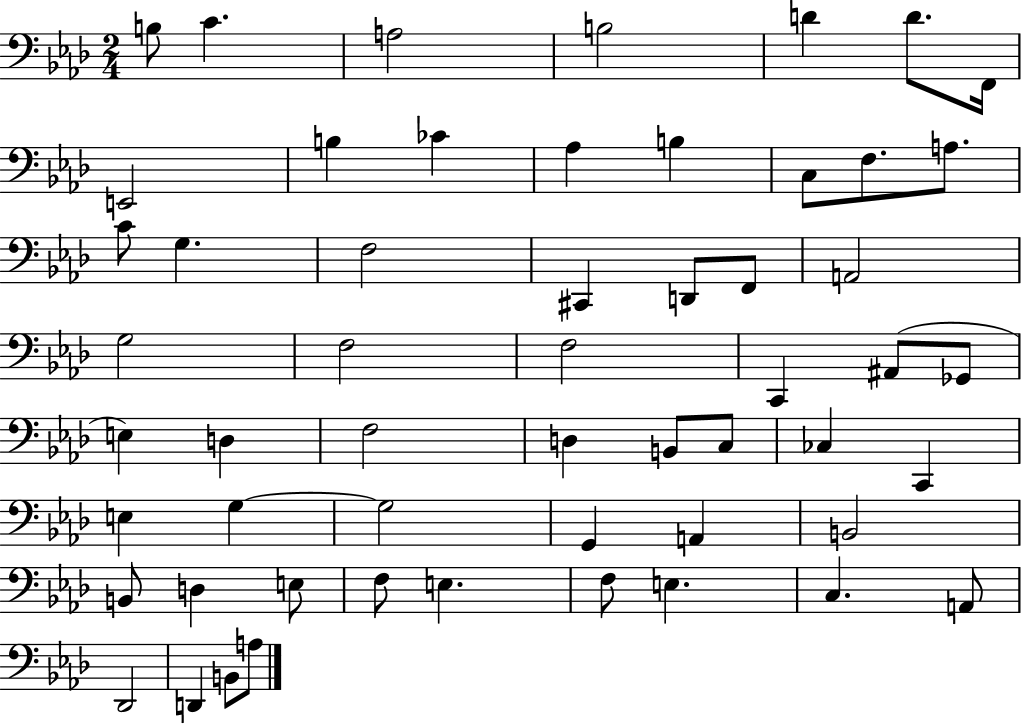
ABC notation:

X:1
T:
M:2/4
L:1/8
K:Ab clef=bass
=B, C3 | =A,4 | =B,4 | =D2 =D3/2 F,,/2 |
=E,,4 | =B,2 _C2 | A,2 =B,2 | C, F,3/2 =A,3/2 |
C G,3 | F,4 | ^C,,2 =D,, F,, | =A,,4 |
G,4 | F,4 | F,4 | C,,2 (^A,, _G,, |
=E,2) =D,2 | F,4 | =D,2 =B,, C, | _C,2 =C,,2 |
=E,2 G,2- | G,4 | G,,2 =A,,2 | =B,,4 |
=B,, =D,2 =E, | F, =E,3 | F, =E,3 | C,3 =A,, |
D,,4 | =D,,2 =B,, =A, |]